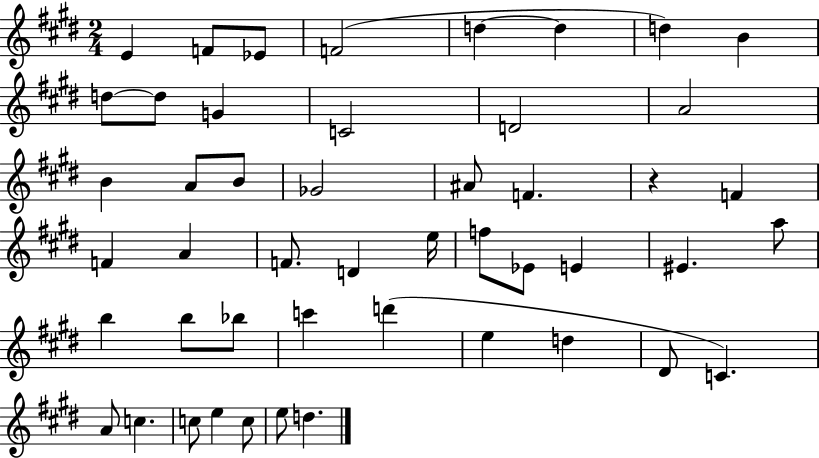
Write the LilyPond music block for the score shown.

{
  \clef treble
  \numericTimeSignature
  \time 2/4
  \key e \major
  e'4 f'8 ees'8 | f'2( | d''4~ d''4 | d''4) b'4 | \break d''8~ d''8 g'4 | c'2 | d'2 | a'2 | \break b'4 a'8 b'8 | ges'2 | ais'8 f'4. | r4 f'4 | \break f'4 a'4 | f'8. d'4 e''16 | f''8 ees'8 e'4 | eis'4. a''8 | \break b''4 b''8 bes''8 | c'''4 d'''4( | e''4 d''4 | dis'8 c'4.) | \break a'8 c''4. | c''8 e''4 c''8 | e''8 d''4. | \bar "|."
}